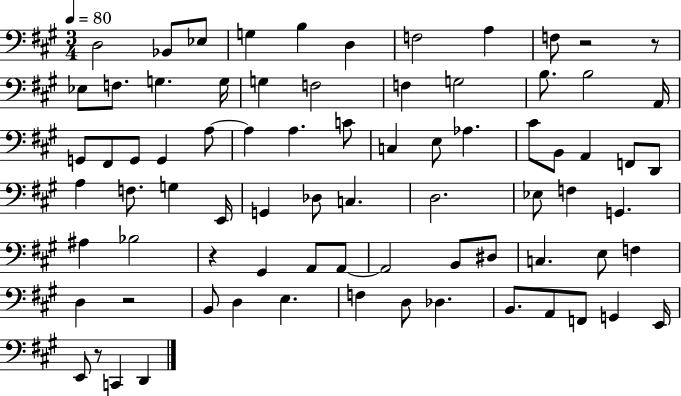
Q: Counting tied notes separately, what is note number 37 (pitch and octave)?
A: A3